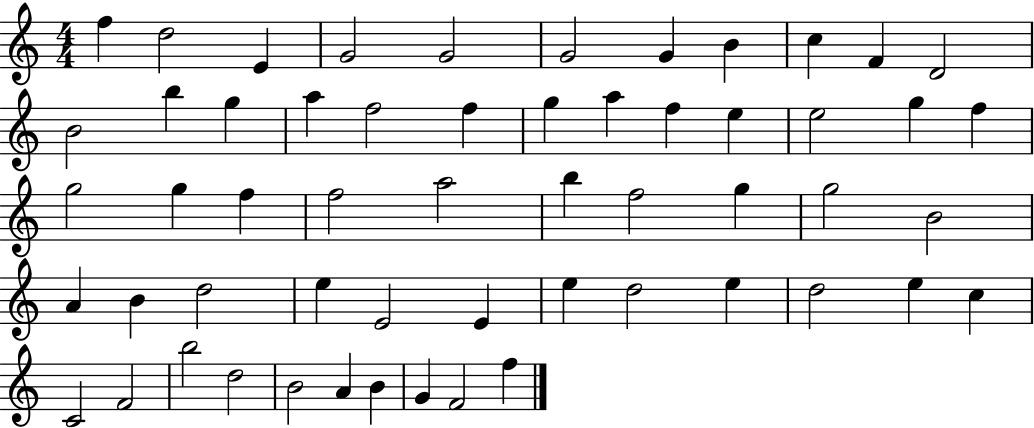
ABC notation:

X:1
T:
M:4/4
L:1/8
K:C
f2 d4 E2 | G4 G4 | G4 G2 B2 | c2 F2 D4 |
B4 b2 g2 | a2 f4 f2 | g2 a2 f2 e2 | e4 g2 f2 |
g4 g2 f2 | f4 a4 | b2 f4 g2 | g4 B4 |
A2 B2 d4 | e2 E4 E2 | e2 d4 e2 | d4 e2 c2 |
C4 F4 | b4 d4 | B4 A2 B2 | G2 F4 f2 |]